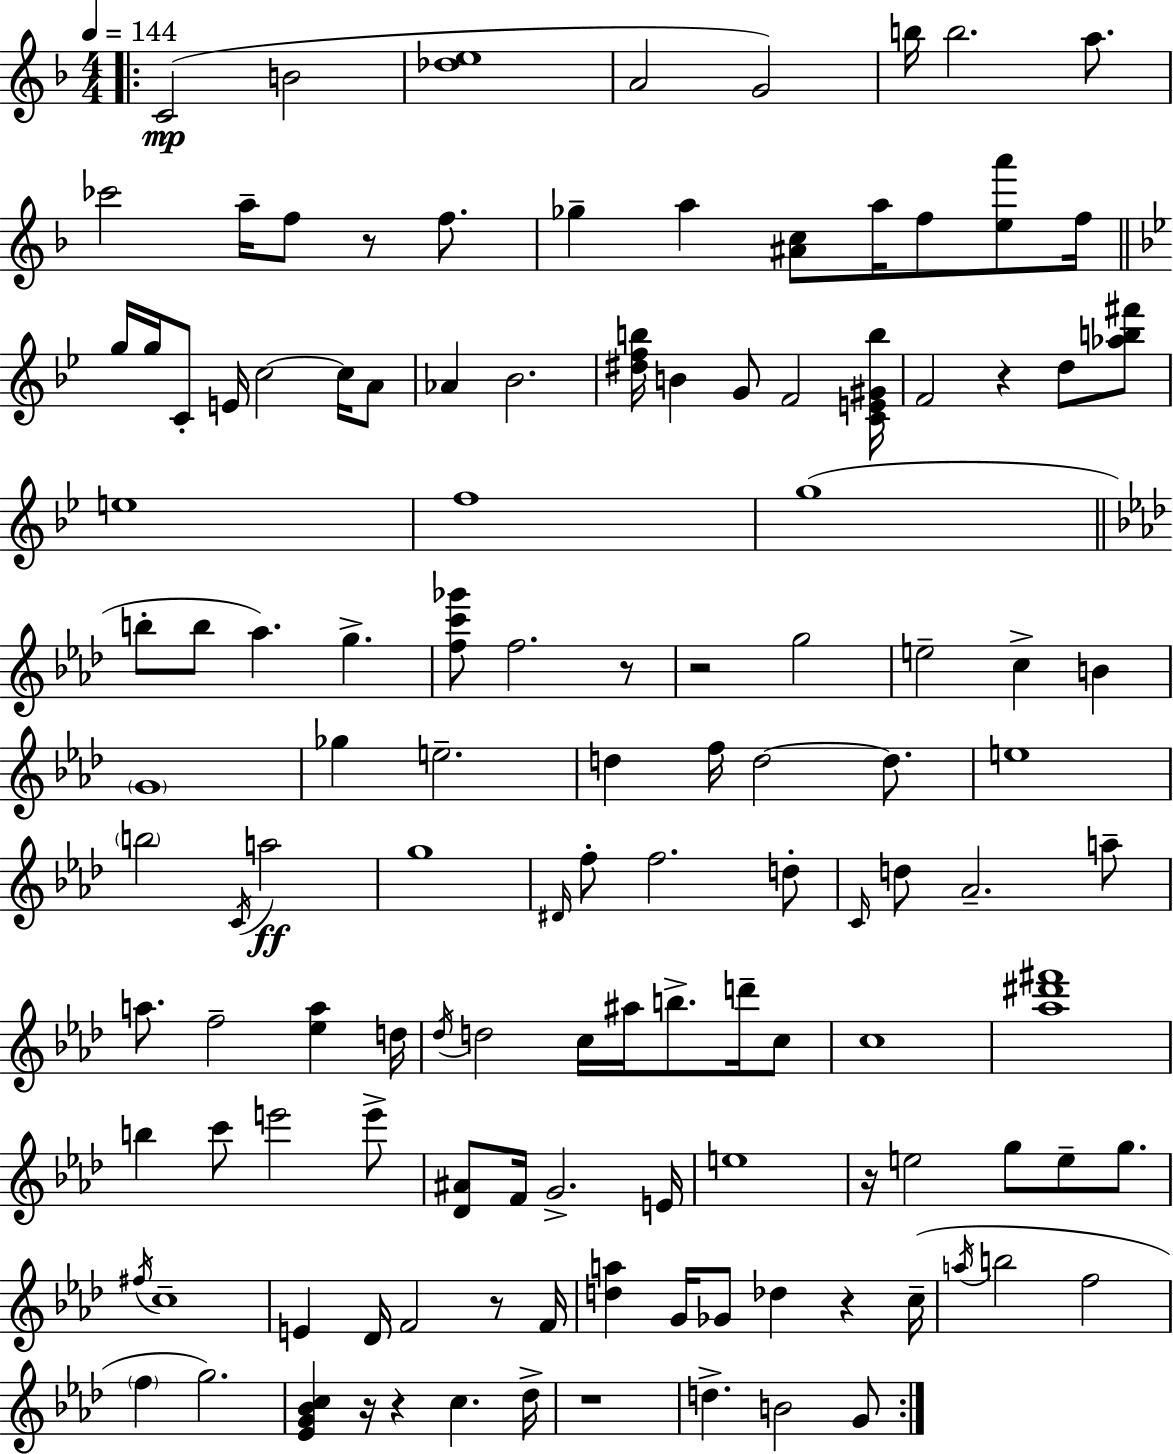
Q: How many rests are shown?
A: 10